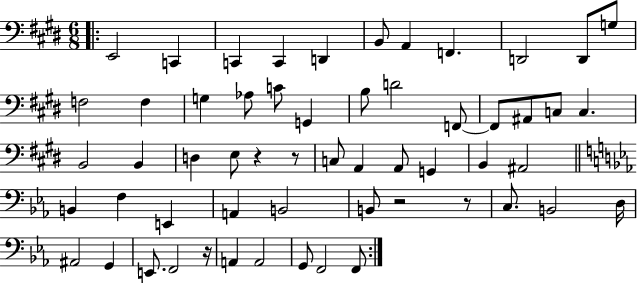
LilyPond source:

{
  \clef bass
  \numericTimeSignature
  \time 6/8
  \key e \major
  \repeat volta 2 { \bar ".|:" e,2 c,4 | c,4 c,4 d,4 | b,8 a,4 f,4. | d,2 d,8 g8 | \break f2 f4 | g4 aes8 c'8 g,4 | b8 d'2 f,8~ | f,8 ais,8 c8 c4. | \break b,2 b,4 | d4 e8 r4 r8 | c8 a,4 a,8 g,4 | b,4 ais,2 | \break \bar "||" \break \key ees \major b,4 f4 e,4 | a,4 b,2 | b,8 r2 r8 | c8. b,2 d16 | \break ais,2 g,4 | e,8. f,2 r16 | a,4 a,2 | g,8 f,2 f,8 | \break }
}